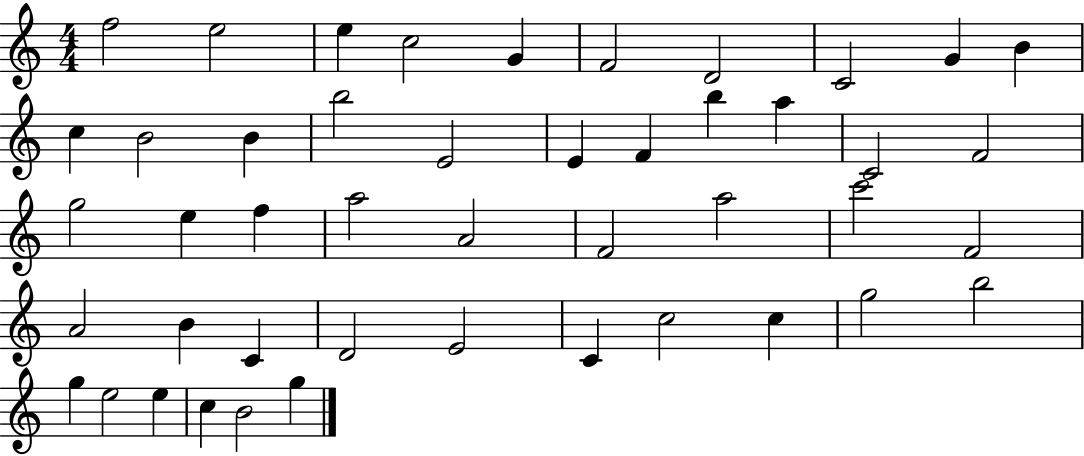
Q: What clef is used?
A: treble